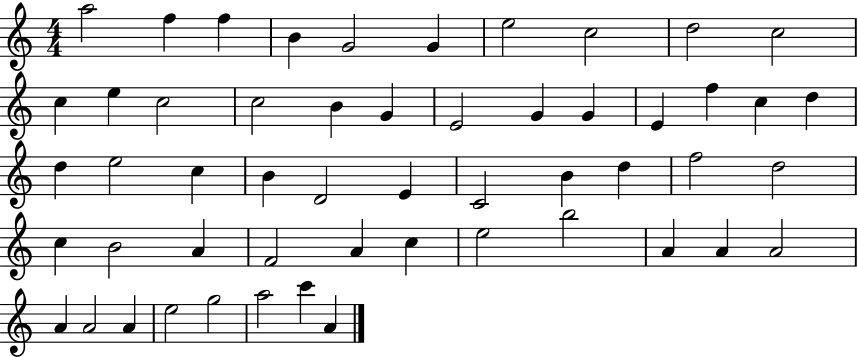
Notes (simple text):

A5/h F5/q F5/q B4/q G4/h G4/q E5/h C5/h D5/h C5/h C5/q E5/q C5/h C5/h B4/q G4/q E4/h G4/q G4/q E4/q F5/q C5/q D5/q D5/q E5/h C5/q B4/q D4/h E4/q C4/h B4/q D5/q F5/h D5/h C5/q B4/h A4/q F4/h A4/q C5/q E5/h B5/h A4/q A4/q A4/h A4/q A4/h A4/q E5/h G5/h A5/h C6/q A4/q